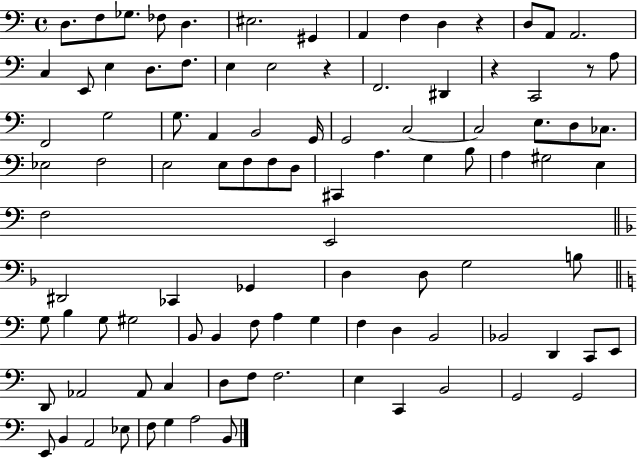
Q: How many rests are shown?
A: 4